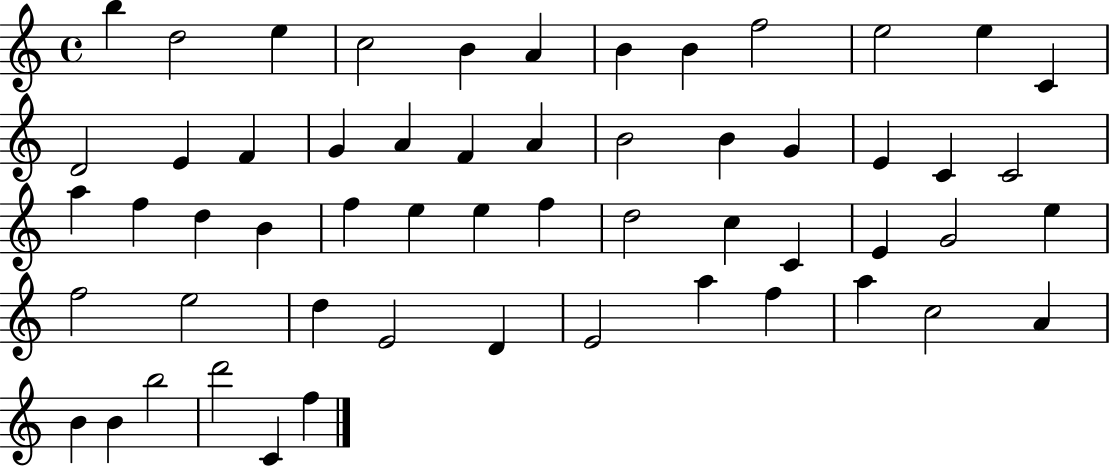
{
  \clef treble
  \time 4/4
  \defaultTimeSignature
  \key c \major
  b''4 d''2 e''4 | c''2 b'4 a'4 | b'4 b'4 f''2 | e''2 e''4 c'4 | \break d'2 e'4 f'4 | g'4 a'4 f'4 a'4 | b'2 b'4 g'4 | e'4 c'4 c'2 | \break a''4 f''4 d''4 b'4 | f''4 e''4 e''4 f''4 | d''2 c''4 c'4 | e'4 g'2 e''4 | \break f''2 e''2 | d''4 e'2 d'4 | e'2 a''4 f''4 | a''4 c''2 a'4 | \break b'4 b'4 b''2 | d'''2 c'4 f''4 | \bar "|."
}